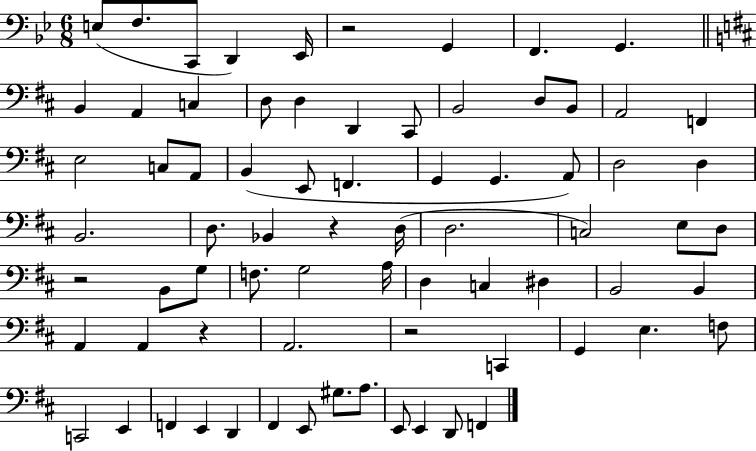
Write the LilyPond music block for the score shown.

{
  \clef bass
  \numericTimeSignature
  \time 6/8
  \key bes \major
  e8( f8. c,8 d,4) ees,16 | r2 g,4 | f,4. g,4. | \bar "||" \break \key d \major b,4 a,4 c4 | d8 d4 d,4 cis,8 | b,2 d8 b,8 | a,2 f,4 | \break e2 c8 a,8 | b,4( e,8 f,4. | g,4 g,4. a,8) | d2 d4 | \break b,2. | d8. bes,4 r4 d16( | d2. | c2) e8 d8 | \break r2 b,8 g8 | f8. g2 a16 | d4 c4 dis4 | b,2 b,4 | \break a,4 a,4 r4 | a,2. | r2 c,4 | g,4 e4. f8 | \break c,2 e,4 | f,4 e,4 d,4 | fis,4 e,8 gis8. a8. | e,8 e,4 d,8 f,4 | \break \bar "|."
}